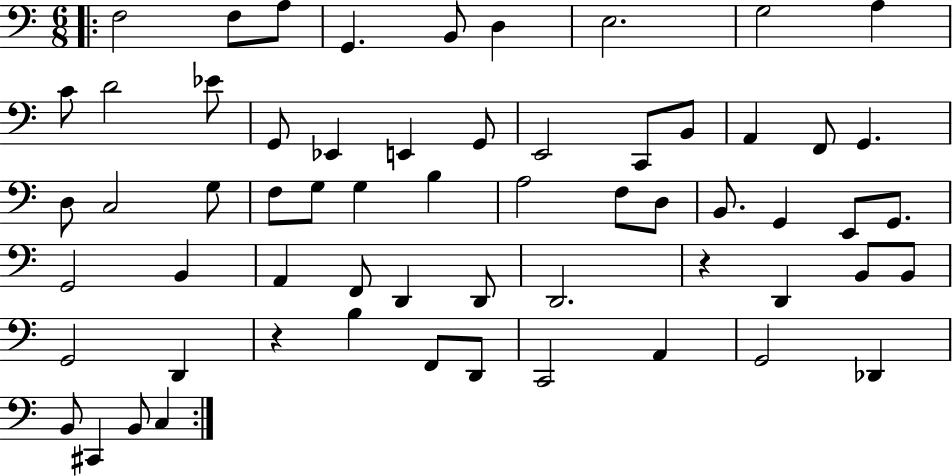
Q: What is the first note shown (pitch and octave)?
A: F3